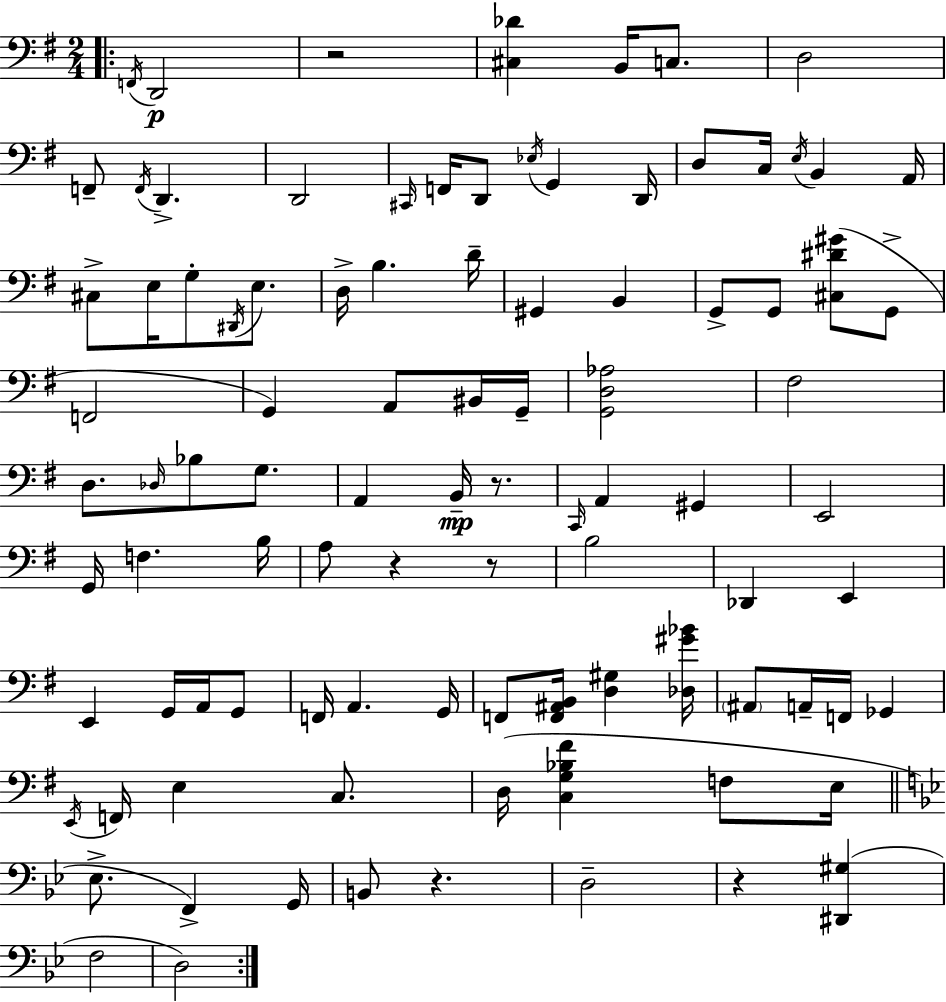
{
  \clef bass
  \numericTimeSignature
  \time 2/4
  \key e \minor
  \repeat volta 2 { \bar ".|:" \acciaccatura { f,16 }\p d,2 | r2 | <cis des'>4 b,16 c8. | d2 | \break f,8-- \acciaccatura { f,16 } d,4.-> | d,2 | \grace { cis,16 } f,16 d,8 \acciaccatura { ees16 } g,4 d,16 | d8 c16 \acciaccatura { e16 } b,4 a,16 | \break cis8-> e16 g8-. \acciaccatura { dis,16 } e8. | d16-> b4. d'16-- | gis,4 b,4 | g,8-> g,8 <cis dis' gis'>8( g,8-> | \break f,2 | g,4) a,8 bis,16 g,16-- | <g, d aes>2 | fis2 | \break d8. \grace { des16 } bes8 g8. | a,4 b,16--\mp r8. | \grace { c,16 } a,4 gis,4 | e,2 | \break g,16 f4. b16 | a8 r4 r8 | b2 | des,4 e,4 | \break e,4 g,16 a,16 g,8 | f,16 a,4. g,16 | f,8 <f, ais, b,>16 <d gis>4 <des gis' bes'>16 | \parenthesize ais,8 a,16-- f,16 ges,4 | \break \acciaccatura { e,16 } f,16 e4 c8. | d16( <c g bes fis'>4 f8 e16 | \bar "||" \break \key bes \major ees8.-> f,4->) g,16 | b,8 r4. | d2-- | r4 <dis, gis>4( | \break f2 | d2) | }
}